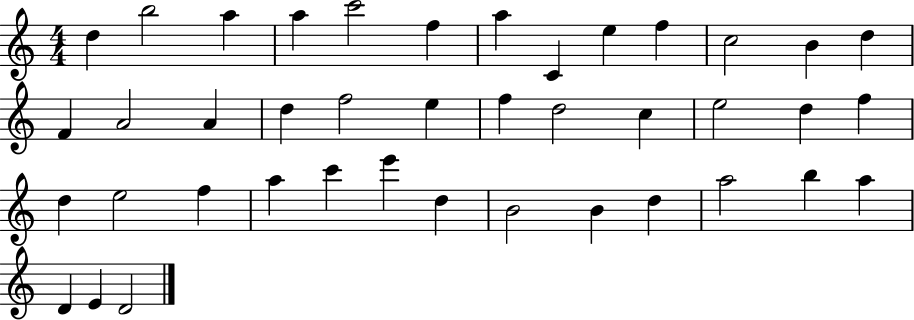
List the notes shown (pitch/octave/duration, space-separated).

D5/q B5/h A5/q A5/q C6/h F5/q A5/q C4/q E5/q F5/q C5/h B4/q D5/q F4/q A4/h A4/q D5/q F5/h E5/q F5/q D5/h C5/q E5/h D5/q F5/q D5/q E5/h F5/q A5/q C6/q E6/q D5/q B4/h B4/q D5/q A5/h B5/q A5/q D4/q E4/q D4/h